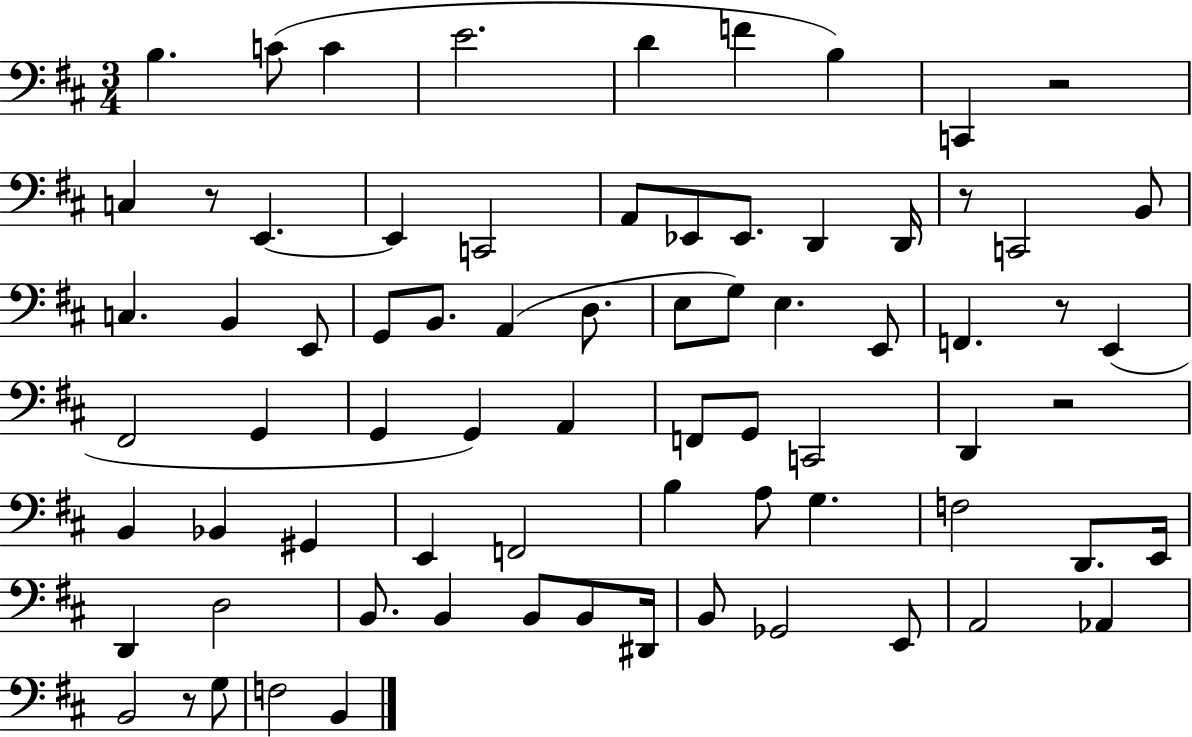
B3/q. C4/e C4/q E4/h. D4/q F4/q B3/q C2/q R/h C3/q R/e E2/q. E2/q C2/h A2/e Eb2/e Eb2/e. D2/q D2/s R/e C2/h B2/e C3/q. B2/q E2/e G2/e B2/e. A2/q D3/e. E3/e G3/e E3/q. E2/e F2/q. R/e E2/q F#2/h G2/q G2/q G2/q A2/q F2/e G2/e C2/h D2/q R/h B2/q Bb2/q G#2/q E2/q F2/h B3/q A3/e G3/q. F3/h D2/e. E2/s D2/q D3/h B2/e. B2/q B2/e B2/e D#2/s B2/e Gb2/h E2/e A2/h Ab2/q B2/h R/e G3/e F3/h B2/q